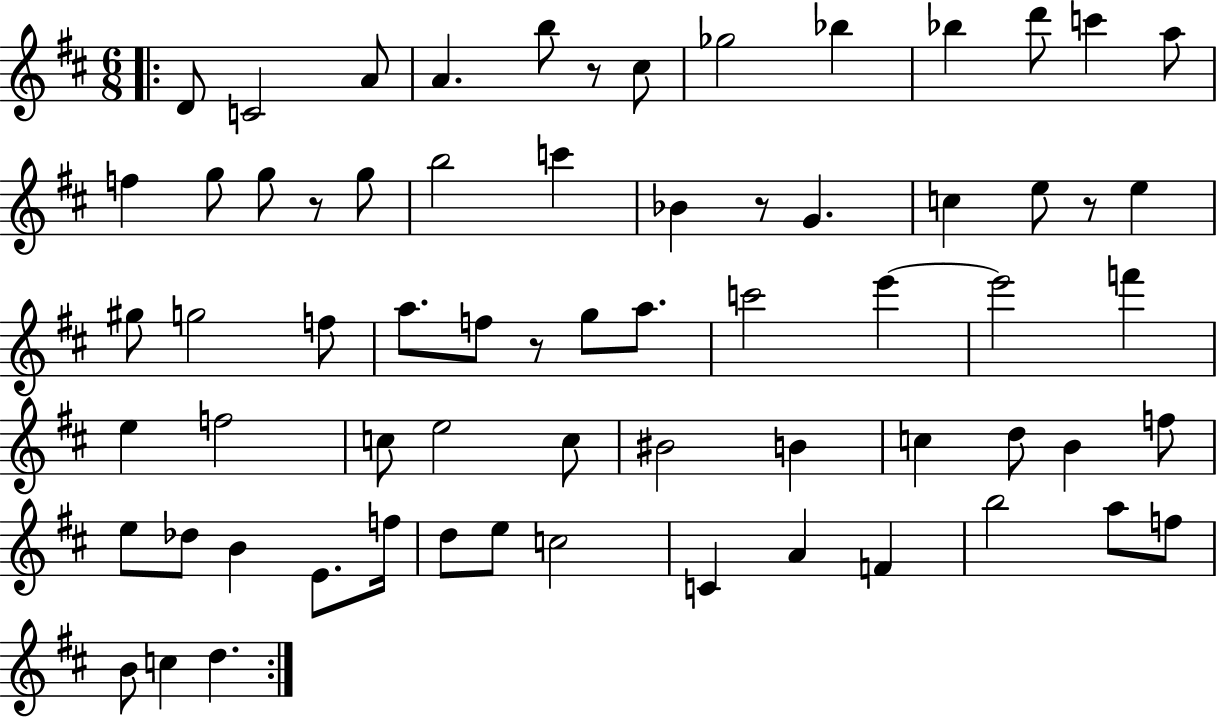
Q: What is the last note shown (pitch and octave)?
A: D5